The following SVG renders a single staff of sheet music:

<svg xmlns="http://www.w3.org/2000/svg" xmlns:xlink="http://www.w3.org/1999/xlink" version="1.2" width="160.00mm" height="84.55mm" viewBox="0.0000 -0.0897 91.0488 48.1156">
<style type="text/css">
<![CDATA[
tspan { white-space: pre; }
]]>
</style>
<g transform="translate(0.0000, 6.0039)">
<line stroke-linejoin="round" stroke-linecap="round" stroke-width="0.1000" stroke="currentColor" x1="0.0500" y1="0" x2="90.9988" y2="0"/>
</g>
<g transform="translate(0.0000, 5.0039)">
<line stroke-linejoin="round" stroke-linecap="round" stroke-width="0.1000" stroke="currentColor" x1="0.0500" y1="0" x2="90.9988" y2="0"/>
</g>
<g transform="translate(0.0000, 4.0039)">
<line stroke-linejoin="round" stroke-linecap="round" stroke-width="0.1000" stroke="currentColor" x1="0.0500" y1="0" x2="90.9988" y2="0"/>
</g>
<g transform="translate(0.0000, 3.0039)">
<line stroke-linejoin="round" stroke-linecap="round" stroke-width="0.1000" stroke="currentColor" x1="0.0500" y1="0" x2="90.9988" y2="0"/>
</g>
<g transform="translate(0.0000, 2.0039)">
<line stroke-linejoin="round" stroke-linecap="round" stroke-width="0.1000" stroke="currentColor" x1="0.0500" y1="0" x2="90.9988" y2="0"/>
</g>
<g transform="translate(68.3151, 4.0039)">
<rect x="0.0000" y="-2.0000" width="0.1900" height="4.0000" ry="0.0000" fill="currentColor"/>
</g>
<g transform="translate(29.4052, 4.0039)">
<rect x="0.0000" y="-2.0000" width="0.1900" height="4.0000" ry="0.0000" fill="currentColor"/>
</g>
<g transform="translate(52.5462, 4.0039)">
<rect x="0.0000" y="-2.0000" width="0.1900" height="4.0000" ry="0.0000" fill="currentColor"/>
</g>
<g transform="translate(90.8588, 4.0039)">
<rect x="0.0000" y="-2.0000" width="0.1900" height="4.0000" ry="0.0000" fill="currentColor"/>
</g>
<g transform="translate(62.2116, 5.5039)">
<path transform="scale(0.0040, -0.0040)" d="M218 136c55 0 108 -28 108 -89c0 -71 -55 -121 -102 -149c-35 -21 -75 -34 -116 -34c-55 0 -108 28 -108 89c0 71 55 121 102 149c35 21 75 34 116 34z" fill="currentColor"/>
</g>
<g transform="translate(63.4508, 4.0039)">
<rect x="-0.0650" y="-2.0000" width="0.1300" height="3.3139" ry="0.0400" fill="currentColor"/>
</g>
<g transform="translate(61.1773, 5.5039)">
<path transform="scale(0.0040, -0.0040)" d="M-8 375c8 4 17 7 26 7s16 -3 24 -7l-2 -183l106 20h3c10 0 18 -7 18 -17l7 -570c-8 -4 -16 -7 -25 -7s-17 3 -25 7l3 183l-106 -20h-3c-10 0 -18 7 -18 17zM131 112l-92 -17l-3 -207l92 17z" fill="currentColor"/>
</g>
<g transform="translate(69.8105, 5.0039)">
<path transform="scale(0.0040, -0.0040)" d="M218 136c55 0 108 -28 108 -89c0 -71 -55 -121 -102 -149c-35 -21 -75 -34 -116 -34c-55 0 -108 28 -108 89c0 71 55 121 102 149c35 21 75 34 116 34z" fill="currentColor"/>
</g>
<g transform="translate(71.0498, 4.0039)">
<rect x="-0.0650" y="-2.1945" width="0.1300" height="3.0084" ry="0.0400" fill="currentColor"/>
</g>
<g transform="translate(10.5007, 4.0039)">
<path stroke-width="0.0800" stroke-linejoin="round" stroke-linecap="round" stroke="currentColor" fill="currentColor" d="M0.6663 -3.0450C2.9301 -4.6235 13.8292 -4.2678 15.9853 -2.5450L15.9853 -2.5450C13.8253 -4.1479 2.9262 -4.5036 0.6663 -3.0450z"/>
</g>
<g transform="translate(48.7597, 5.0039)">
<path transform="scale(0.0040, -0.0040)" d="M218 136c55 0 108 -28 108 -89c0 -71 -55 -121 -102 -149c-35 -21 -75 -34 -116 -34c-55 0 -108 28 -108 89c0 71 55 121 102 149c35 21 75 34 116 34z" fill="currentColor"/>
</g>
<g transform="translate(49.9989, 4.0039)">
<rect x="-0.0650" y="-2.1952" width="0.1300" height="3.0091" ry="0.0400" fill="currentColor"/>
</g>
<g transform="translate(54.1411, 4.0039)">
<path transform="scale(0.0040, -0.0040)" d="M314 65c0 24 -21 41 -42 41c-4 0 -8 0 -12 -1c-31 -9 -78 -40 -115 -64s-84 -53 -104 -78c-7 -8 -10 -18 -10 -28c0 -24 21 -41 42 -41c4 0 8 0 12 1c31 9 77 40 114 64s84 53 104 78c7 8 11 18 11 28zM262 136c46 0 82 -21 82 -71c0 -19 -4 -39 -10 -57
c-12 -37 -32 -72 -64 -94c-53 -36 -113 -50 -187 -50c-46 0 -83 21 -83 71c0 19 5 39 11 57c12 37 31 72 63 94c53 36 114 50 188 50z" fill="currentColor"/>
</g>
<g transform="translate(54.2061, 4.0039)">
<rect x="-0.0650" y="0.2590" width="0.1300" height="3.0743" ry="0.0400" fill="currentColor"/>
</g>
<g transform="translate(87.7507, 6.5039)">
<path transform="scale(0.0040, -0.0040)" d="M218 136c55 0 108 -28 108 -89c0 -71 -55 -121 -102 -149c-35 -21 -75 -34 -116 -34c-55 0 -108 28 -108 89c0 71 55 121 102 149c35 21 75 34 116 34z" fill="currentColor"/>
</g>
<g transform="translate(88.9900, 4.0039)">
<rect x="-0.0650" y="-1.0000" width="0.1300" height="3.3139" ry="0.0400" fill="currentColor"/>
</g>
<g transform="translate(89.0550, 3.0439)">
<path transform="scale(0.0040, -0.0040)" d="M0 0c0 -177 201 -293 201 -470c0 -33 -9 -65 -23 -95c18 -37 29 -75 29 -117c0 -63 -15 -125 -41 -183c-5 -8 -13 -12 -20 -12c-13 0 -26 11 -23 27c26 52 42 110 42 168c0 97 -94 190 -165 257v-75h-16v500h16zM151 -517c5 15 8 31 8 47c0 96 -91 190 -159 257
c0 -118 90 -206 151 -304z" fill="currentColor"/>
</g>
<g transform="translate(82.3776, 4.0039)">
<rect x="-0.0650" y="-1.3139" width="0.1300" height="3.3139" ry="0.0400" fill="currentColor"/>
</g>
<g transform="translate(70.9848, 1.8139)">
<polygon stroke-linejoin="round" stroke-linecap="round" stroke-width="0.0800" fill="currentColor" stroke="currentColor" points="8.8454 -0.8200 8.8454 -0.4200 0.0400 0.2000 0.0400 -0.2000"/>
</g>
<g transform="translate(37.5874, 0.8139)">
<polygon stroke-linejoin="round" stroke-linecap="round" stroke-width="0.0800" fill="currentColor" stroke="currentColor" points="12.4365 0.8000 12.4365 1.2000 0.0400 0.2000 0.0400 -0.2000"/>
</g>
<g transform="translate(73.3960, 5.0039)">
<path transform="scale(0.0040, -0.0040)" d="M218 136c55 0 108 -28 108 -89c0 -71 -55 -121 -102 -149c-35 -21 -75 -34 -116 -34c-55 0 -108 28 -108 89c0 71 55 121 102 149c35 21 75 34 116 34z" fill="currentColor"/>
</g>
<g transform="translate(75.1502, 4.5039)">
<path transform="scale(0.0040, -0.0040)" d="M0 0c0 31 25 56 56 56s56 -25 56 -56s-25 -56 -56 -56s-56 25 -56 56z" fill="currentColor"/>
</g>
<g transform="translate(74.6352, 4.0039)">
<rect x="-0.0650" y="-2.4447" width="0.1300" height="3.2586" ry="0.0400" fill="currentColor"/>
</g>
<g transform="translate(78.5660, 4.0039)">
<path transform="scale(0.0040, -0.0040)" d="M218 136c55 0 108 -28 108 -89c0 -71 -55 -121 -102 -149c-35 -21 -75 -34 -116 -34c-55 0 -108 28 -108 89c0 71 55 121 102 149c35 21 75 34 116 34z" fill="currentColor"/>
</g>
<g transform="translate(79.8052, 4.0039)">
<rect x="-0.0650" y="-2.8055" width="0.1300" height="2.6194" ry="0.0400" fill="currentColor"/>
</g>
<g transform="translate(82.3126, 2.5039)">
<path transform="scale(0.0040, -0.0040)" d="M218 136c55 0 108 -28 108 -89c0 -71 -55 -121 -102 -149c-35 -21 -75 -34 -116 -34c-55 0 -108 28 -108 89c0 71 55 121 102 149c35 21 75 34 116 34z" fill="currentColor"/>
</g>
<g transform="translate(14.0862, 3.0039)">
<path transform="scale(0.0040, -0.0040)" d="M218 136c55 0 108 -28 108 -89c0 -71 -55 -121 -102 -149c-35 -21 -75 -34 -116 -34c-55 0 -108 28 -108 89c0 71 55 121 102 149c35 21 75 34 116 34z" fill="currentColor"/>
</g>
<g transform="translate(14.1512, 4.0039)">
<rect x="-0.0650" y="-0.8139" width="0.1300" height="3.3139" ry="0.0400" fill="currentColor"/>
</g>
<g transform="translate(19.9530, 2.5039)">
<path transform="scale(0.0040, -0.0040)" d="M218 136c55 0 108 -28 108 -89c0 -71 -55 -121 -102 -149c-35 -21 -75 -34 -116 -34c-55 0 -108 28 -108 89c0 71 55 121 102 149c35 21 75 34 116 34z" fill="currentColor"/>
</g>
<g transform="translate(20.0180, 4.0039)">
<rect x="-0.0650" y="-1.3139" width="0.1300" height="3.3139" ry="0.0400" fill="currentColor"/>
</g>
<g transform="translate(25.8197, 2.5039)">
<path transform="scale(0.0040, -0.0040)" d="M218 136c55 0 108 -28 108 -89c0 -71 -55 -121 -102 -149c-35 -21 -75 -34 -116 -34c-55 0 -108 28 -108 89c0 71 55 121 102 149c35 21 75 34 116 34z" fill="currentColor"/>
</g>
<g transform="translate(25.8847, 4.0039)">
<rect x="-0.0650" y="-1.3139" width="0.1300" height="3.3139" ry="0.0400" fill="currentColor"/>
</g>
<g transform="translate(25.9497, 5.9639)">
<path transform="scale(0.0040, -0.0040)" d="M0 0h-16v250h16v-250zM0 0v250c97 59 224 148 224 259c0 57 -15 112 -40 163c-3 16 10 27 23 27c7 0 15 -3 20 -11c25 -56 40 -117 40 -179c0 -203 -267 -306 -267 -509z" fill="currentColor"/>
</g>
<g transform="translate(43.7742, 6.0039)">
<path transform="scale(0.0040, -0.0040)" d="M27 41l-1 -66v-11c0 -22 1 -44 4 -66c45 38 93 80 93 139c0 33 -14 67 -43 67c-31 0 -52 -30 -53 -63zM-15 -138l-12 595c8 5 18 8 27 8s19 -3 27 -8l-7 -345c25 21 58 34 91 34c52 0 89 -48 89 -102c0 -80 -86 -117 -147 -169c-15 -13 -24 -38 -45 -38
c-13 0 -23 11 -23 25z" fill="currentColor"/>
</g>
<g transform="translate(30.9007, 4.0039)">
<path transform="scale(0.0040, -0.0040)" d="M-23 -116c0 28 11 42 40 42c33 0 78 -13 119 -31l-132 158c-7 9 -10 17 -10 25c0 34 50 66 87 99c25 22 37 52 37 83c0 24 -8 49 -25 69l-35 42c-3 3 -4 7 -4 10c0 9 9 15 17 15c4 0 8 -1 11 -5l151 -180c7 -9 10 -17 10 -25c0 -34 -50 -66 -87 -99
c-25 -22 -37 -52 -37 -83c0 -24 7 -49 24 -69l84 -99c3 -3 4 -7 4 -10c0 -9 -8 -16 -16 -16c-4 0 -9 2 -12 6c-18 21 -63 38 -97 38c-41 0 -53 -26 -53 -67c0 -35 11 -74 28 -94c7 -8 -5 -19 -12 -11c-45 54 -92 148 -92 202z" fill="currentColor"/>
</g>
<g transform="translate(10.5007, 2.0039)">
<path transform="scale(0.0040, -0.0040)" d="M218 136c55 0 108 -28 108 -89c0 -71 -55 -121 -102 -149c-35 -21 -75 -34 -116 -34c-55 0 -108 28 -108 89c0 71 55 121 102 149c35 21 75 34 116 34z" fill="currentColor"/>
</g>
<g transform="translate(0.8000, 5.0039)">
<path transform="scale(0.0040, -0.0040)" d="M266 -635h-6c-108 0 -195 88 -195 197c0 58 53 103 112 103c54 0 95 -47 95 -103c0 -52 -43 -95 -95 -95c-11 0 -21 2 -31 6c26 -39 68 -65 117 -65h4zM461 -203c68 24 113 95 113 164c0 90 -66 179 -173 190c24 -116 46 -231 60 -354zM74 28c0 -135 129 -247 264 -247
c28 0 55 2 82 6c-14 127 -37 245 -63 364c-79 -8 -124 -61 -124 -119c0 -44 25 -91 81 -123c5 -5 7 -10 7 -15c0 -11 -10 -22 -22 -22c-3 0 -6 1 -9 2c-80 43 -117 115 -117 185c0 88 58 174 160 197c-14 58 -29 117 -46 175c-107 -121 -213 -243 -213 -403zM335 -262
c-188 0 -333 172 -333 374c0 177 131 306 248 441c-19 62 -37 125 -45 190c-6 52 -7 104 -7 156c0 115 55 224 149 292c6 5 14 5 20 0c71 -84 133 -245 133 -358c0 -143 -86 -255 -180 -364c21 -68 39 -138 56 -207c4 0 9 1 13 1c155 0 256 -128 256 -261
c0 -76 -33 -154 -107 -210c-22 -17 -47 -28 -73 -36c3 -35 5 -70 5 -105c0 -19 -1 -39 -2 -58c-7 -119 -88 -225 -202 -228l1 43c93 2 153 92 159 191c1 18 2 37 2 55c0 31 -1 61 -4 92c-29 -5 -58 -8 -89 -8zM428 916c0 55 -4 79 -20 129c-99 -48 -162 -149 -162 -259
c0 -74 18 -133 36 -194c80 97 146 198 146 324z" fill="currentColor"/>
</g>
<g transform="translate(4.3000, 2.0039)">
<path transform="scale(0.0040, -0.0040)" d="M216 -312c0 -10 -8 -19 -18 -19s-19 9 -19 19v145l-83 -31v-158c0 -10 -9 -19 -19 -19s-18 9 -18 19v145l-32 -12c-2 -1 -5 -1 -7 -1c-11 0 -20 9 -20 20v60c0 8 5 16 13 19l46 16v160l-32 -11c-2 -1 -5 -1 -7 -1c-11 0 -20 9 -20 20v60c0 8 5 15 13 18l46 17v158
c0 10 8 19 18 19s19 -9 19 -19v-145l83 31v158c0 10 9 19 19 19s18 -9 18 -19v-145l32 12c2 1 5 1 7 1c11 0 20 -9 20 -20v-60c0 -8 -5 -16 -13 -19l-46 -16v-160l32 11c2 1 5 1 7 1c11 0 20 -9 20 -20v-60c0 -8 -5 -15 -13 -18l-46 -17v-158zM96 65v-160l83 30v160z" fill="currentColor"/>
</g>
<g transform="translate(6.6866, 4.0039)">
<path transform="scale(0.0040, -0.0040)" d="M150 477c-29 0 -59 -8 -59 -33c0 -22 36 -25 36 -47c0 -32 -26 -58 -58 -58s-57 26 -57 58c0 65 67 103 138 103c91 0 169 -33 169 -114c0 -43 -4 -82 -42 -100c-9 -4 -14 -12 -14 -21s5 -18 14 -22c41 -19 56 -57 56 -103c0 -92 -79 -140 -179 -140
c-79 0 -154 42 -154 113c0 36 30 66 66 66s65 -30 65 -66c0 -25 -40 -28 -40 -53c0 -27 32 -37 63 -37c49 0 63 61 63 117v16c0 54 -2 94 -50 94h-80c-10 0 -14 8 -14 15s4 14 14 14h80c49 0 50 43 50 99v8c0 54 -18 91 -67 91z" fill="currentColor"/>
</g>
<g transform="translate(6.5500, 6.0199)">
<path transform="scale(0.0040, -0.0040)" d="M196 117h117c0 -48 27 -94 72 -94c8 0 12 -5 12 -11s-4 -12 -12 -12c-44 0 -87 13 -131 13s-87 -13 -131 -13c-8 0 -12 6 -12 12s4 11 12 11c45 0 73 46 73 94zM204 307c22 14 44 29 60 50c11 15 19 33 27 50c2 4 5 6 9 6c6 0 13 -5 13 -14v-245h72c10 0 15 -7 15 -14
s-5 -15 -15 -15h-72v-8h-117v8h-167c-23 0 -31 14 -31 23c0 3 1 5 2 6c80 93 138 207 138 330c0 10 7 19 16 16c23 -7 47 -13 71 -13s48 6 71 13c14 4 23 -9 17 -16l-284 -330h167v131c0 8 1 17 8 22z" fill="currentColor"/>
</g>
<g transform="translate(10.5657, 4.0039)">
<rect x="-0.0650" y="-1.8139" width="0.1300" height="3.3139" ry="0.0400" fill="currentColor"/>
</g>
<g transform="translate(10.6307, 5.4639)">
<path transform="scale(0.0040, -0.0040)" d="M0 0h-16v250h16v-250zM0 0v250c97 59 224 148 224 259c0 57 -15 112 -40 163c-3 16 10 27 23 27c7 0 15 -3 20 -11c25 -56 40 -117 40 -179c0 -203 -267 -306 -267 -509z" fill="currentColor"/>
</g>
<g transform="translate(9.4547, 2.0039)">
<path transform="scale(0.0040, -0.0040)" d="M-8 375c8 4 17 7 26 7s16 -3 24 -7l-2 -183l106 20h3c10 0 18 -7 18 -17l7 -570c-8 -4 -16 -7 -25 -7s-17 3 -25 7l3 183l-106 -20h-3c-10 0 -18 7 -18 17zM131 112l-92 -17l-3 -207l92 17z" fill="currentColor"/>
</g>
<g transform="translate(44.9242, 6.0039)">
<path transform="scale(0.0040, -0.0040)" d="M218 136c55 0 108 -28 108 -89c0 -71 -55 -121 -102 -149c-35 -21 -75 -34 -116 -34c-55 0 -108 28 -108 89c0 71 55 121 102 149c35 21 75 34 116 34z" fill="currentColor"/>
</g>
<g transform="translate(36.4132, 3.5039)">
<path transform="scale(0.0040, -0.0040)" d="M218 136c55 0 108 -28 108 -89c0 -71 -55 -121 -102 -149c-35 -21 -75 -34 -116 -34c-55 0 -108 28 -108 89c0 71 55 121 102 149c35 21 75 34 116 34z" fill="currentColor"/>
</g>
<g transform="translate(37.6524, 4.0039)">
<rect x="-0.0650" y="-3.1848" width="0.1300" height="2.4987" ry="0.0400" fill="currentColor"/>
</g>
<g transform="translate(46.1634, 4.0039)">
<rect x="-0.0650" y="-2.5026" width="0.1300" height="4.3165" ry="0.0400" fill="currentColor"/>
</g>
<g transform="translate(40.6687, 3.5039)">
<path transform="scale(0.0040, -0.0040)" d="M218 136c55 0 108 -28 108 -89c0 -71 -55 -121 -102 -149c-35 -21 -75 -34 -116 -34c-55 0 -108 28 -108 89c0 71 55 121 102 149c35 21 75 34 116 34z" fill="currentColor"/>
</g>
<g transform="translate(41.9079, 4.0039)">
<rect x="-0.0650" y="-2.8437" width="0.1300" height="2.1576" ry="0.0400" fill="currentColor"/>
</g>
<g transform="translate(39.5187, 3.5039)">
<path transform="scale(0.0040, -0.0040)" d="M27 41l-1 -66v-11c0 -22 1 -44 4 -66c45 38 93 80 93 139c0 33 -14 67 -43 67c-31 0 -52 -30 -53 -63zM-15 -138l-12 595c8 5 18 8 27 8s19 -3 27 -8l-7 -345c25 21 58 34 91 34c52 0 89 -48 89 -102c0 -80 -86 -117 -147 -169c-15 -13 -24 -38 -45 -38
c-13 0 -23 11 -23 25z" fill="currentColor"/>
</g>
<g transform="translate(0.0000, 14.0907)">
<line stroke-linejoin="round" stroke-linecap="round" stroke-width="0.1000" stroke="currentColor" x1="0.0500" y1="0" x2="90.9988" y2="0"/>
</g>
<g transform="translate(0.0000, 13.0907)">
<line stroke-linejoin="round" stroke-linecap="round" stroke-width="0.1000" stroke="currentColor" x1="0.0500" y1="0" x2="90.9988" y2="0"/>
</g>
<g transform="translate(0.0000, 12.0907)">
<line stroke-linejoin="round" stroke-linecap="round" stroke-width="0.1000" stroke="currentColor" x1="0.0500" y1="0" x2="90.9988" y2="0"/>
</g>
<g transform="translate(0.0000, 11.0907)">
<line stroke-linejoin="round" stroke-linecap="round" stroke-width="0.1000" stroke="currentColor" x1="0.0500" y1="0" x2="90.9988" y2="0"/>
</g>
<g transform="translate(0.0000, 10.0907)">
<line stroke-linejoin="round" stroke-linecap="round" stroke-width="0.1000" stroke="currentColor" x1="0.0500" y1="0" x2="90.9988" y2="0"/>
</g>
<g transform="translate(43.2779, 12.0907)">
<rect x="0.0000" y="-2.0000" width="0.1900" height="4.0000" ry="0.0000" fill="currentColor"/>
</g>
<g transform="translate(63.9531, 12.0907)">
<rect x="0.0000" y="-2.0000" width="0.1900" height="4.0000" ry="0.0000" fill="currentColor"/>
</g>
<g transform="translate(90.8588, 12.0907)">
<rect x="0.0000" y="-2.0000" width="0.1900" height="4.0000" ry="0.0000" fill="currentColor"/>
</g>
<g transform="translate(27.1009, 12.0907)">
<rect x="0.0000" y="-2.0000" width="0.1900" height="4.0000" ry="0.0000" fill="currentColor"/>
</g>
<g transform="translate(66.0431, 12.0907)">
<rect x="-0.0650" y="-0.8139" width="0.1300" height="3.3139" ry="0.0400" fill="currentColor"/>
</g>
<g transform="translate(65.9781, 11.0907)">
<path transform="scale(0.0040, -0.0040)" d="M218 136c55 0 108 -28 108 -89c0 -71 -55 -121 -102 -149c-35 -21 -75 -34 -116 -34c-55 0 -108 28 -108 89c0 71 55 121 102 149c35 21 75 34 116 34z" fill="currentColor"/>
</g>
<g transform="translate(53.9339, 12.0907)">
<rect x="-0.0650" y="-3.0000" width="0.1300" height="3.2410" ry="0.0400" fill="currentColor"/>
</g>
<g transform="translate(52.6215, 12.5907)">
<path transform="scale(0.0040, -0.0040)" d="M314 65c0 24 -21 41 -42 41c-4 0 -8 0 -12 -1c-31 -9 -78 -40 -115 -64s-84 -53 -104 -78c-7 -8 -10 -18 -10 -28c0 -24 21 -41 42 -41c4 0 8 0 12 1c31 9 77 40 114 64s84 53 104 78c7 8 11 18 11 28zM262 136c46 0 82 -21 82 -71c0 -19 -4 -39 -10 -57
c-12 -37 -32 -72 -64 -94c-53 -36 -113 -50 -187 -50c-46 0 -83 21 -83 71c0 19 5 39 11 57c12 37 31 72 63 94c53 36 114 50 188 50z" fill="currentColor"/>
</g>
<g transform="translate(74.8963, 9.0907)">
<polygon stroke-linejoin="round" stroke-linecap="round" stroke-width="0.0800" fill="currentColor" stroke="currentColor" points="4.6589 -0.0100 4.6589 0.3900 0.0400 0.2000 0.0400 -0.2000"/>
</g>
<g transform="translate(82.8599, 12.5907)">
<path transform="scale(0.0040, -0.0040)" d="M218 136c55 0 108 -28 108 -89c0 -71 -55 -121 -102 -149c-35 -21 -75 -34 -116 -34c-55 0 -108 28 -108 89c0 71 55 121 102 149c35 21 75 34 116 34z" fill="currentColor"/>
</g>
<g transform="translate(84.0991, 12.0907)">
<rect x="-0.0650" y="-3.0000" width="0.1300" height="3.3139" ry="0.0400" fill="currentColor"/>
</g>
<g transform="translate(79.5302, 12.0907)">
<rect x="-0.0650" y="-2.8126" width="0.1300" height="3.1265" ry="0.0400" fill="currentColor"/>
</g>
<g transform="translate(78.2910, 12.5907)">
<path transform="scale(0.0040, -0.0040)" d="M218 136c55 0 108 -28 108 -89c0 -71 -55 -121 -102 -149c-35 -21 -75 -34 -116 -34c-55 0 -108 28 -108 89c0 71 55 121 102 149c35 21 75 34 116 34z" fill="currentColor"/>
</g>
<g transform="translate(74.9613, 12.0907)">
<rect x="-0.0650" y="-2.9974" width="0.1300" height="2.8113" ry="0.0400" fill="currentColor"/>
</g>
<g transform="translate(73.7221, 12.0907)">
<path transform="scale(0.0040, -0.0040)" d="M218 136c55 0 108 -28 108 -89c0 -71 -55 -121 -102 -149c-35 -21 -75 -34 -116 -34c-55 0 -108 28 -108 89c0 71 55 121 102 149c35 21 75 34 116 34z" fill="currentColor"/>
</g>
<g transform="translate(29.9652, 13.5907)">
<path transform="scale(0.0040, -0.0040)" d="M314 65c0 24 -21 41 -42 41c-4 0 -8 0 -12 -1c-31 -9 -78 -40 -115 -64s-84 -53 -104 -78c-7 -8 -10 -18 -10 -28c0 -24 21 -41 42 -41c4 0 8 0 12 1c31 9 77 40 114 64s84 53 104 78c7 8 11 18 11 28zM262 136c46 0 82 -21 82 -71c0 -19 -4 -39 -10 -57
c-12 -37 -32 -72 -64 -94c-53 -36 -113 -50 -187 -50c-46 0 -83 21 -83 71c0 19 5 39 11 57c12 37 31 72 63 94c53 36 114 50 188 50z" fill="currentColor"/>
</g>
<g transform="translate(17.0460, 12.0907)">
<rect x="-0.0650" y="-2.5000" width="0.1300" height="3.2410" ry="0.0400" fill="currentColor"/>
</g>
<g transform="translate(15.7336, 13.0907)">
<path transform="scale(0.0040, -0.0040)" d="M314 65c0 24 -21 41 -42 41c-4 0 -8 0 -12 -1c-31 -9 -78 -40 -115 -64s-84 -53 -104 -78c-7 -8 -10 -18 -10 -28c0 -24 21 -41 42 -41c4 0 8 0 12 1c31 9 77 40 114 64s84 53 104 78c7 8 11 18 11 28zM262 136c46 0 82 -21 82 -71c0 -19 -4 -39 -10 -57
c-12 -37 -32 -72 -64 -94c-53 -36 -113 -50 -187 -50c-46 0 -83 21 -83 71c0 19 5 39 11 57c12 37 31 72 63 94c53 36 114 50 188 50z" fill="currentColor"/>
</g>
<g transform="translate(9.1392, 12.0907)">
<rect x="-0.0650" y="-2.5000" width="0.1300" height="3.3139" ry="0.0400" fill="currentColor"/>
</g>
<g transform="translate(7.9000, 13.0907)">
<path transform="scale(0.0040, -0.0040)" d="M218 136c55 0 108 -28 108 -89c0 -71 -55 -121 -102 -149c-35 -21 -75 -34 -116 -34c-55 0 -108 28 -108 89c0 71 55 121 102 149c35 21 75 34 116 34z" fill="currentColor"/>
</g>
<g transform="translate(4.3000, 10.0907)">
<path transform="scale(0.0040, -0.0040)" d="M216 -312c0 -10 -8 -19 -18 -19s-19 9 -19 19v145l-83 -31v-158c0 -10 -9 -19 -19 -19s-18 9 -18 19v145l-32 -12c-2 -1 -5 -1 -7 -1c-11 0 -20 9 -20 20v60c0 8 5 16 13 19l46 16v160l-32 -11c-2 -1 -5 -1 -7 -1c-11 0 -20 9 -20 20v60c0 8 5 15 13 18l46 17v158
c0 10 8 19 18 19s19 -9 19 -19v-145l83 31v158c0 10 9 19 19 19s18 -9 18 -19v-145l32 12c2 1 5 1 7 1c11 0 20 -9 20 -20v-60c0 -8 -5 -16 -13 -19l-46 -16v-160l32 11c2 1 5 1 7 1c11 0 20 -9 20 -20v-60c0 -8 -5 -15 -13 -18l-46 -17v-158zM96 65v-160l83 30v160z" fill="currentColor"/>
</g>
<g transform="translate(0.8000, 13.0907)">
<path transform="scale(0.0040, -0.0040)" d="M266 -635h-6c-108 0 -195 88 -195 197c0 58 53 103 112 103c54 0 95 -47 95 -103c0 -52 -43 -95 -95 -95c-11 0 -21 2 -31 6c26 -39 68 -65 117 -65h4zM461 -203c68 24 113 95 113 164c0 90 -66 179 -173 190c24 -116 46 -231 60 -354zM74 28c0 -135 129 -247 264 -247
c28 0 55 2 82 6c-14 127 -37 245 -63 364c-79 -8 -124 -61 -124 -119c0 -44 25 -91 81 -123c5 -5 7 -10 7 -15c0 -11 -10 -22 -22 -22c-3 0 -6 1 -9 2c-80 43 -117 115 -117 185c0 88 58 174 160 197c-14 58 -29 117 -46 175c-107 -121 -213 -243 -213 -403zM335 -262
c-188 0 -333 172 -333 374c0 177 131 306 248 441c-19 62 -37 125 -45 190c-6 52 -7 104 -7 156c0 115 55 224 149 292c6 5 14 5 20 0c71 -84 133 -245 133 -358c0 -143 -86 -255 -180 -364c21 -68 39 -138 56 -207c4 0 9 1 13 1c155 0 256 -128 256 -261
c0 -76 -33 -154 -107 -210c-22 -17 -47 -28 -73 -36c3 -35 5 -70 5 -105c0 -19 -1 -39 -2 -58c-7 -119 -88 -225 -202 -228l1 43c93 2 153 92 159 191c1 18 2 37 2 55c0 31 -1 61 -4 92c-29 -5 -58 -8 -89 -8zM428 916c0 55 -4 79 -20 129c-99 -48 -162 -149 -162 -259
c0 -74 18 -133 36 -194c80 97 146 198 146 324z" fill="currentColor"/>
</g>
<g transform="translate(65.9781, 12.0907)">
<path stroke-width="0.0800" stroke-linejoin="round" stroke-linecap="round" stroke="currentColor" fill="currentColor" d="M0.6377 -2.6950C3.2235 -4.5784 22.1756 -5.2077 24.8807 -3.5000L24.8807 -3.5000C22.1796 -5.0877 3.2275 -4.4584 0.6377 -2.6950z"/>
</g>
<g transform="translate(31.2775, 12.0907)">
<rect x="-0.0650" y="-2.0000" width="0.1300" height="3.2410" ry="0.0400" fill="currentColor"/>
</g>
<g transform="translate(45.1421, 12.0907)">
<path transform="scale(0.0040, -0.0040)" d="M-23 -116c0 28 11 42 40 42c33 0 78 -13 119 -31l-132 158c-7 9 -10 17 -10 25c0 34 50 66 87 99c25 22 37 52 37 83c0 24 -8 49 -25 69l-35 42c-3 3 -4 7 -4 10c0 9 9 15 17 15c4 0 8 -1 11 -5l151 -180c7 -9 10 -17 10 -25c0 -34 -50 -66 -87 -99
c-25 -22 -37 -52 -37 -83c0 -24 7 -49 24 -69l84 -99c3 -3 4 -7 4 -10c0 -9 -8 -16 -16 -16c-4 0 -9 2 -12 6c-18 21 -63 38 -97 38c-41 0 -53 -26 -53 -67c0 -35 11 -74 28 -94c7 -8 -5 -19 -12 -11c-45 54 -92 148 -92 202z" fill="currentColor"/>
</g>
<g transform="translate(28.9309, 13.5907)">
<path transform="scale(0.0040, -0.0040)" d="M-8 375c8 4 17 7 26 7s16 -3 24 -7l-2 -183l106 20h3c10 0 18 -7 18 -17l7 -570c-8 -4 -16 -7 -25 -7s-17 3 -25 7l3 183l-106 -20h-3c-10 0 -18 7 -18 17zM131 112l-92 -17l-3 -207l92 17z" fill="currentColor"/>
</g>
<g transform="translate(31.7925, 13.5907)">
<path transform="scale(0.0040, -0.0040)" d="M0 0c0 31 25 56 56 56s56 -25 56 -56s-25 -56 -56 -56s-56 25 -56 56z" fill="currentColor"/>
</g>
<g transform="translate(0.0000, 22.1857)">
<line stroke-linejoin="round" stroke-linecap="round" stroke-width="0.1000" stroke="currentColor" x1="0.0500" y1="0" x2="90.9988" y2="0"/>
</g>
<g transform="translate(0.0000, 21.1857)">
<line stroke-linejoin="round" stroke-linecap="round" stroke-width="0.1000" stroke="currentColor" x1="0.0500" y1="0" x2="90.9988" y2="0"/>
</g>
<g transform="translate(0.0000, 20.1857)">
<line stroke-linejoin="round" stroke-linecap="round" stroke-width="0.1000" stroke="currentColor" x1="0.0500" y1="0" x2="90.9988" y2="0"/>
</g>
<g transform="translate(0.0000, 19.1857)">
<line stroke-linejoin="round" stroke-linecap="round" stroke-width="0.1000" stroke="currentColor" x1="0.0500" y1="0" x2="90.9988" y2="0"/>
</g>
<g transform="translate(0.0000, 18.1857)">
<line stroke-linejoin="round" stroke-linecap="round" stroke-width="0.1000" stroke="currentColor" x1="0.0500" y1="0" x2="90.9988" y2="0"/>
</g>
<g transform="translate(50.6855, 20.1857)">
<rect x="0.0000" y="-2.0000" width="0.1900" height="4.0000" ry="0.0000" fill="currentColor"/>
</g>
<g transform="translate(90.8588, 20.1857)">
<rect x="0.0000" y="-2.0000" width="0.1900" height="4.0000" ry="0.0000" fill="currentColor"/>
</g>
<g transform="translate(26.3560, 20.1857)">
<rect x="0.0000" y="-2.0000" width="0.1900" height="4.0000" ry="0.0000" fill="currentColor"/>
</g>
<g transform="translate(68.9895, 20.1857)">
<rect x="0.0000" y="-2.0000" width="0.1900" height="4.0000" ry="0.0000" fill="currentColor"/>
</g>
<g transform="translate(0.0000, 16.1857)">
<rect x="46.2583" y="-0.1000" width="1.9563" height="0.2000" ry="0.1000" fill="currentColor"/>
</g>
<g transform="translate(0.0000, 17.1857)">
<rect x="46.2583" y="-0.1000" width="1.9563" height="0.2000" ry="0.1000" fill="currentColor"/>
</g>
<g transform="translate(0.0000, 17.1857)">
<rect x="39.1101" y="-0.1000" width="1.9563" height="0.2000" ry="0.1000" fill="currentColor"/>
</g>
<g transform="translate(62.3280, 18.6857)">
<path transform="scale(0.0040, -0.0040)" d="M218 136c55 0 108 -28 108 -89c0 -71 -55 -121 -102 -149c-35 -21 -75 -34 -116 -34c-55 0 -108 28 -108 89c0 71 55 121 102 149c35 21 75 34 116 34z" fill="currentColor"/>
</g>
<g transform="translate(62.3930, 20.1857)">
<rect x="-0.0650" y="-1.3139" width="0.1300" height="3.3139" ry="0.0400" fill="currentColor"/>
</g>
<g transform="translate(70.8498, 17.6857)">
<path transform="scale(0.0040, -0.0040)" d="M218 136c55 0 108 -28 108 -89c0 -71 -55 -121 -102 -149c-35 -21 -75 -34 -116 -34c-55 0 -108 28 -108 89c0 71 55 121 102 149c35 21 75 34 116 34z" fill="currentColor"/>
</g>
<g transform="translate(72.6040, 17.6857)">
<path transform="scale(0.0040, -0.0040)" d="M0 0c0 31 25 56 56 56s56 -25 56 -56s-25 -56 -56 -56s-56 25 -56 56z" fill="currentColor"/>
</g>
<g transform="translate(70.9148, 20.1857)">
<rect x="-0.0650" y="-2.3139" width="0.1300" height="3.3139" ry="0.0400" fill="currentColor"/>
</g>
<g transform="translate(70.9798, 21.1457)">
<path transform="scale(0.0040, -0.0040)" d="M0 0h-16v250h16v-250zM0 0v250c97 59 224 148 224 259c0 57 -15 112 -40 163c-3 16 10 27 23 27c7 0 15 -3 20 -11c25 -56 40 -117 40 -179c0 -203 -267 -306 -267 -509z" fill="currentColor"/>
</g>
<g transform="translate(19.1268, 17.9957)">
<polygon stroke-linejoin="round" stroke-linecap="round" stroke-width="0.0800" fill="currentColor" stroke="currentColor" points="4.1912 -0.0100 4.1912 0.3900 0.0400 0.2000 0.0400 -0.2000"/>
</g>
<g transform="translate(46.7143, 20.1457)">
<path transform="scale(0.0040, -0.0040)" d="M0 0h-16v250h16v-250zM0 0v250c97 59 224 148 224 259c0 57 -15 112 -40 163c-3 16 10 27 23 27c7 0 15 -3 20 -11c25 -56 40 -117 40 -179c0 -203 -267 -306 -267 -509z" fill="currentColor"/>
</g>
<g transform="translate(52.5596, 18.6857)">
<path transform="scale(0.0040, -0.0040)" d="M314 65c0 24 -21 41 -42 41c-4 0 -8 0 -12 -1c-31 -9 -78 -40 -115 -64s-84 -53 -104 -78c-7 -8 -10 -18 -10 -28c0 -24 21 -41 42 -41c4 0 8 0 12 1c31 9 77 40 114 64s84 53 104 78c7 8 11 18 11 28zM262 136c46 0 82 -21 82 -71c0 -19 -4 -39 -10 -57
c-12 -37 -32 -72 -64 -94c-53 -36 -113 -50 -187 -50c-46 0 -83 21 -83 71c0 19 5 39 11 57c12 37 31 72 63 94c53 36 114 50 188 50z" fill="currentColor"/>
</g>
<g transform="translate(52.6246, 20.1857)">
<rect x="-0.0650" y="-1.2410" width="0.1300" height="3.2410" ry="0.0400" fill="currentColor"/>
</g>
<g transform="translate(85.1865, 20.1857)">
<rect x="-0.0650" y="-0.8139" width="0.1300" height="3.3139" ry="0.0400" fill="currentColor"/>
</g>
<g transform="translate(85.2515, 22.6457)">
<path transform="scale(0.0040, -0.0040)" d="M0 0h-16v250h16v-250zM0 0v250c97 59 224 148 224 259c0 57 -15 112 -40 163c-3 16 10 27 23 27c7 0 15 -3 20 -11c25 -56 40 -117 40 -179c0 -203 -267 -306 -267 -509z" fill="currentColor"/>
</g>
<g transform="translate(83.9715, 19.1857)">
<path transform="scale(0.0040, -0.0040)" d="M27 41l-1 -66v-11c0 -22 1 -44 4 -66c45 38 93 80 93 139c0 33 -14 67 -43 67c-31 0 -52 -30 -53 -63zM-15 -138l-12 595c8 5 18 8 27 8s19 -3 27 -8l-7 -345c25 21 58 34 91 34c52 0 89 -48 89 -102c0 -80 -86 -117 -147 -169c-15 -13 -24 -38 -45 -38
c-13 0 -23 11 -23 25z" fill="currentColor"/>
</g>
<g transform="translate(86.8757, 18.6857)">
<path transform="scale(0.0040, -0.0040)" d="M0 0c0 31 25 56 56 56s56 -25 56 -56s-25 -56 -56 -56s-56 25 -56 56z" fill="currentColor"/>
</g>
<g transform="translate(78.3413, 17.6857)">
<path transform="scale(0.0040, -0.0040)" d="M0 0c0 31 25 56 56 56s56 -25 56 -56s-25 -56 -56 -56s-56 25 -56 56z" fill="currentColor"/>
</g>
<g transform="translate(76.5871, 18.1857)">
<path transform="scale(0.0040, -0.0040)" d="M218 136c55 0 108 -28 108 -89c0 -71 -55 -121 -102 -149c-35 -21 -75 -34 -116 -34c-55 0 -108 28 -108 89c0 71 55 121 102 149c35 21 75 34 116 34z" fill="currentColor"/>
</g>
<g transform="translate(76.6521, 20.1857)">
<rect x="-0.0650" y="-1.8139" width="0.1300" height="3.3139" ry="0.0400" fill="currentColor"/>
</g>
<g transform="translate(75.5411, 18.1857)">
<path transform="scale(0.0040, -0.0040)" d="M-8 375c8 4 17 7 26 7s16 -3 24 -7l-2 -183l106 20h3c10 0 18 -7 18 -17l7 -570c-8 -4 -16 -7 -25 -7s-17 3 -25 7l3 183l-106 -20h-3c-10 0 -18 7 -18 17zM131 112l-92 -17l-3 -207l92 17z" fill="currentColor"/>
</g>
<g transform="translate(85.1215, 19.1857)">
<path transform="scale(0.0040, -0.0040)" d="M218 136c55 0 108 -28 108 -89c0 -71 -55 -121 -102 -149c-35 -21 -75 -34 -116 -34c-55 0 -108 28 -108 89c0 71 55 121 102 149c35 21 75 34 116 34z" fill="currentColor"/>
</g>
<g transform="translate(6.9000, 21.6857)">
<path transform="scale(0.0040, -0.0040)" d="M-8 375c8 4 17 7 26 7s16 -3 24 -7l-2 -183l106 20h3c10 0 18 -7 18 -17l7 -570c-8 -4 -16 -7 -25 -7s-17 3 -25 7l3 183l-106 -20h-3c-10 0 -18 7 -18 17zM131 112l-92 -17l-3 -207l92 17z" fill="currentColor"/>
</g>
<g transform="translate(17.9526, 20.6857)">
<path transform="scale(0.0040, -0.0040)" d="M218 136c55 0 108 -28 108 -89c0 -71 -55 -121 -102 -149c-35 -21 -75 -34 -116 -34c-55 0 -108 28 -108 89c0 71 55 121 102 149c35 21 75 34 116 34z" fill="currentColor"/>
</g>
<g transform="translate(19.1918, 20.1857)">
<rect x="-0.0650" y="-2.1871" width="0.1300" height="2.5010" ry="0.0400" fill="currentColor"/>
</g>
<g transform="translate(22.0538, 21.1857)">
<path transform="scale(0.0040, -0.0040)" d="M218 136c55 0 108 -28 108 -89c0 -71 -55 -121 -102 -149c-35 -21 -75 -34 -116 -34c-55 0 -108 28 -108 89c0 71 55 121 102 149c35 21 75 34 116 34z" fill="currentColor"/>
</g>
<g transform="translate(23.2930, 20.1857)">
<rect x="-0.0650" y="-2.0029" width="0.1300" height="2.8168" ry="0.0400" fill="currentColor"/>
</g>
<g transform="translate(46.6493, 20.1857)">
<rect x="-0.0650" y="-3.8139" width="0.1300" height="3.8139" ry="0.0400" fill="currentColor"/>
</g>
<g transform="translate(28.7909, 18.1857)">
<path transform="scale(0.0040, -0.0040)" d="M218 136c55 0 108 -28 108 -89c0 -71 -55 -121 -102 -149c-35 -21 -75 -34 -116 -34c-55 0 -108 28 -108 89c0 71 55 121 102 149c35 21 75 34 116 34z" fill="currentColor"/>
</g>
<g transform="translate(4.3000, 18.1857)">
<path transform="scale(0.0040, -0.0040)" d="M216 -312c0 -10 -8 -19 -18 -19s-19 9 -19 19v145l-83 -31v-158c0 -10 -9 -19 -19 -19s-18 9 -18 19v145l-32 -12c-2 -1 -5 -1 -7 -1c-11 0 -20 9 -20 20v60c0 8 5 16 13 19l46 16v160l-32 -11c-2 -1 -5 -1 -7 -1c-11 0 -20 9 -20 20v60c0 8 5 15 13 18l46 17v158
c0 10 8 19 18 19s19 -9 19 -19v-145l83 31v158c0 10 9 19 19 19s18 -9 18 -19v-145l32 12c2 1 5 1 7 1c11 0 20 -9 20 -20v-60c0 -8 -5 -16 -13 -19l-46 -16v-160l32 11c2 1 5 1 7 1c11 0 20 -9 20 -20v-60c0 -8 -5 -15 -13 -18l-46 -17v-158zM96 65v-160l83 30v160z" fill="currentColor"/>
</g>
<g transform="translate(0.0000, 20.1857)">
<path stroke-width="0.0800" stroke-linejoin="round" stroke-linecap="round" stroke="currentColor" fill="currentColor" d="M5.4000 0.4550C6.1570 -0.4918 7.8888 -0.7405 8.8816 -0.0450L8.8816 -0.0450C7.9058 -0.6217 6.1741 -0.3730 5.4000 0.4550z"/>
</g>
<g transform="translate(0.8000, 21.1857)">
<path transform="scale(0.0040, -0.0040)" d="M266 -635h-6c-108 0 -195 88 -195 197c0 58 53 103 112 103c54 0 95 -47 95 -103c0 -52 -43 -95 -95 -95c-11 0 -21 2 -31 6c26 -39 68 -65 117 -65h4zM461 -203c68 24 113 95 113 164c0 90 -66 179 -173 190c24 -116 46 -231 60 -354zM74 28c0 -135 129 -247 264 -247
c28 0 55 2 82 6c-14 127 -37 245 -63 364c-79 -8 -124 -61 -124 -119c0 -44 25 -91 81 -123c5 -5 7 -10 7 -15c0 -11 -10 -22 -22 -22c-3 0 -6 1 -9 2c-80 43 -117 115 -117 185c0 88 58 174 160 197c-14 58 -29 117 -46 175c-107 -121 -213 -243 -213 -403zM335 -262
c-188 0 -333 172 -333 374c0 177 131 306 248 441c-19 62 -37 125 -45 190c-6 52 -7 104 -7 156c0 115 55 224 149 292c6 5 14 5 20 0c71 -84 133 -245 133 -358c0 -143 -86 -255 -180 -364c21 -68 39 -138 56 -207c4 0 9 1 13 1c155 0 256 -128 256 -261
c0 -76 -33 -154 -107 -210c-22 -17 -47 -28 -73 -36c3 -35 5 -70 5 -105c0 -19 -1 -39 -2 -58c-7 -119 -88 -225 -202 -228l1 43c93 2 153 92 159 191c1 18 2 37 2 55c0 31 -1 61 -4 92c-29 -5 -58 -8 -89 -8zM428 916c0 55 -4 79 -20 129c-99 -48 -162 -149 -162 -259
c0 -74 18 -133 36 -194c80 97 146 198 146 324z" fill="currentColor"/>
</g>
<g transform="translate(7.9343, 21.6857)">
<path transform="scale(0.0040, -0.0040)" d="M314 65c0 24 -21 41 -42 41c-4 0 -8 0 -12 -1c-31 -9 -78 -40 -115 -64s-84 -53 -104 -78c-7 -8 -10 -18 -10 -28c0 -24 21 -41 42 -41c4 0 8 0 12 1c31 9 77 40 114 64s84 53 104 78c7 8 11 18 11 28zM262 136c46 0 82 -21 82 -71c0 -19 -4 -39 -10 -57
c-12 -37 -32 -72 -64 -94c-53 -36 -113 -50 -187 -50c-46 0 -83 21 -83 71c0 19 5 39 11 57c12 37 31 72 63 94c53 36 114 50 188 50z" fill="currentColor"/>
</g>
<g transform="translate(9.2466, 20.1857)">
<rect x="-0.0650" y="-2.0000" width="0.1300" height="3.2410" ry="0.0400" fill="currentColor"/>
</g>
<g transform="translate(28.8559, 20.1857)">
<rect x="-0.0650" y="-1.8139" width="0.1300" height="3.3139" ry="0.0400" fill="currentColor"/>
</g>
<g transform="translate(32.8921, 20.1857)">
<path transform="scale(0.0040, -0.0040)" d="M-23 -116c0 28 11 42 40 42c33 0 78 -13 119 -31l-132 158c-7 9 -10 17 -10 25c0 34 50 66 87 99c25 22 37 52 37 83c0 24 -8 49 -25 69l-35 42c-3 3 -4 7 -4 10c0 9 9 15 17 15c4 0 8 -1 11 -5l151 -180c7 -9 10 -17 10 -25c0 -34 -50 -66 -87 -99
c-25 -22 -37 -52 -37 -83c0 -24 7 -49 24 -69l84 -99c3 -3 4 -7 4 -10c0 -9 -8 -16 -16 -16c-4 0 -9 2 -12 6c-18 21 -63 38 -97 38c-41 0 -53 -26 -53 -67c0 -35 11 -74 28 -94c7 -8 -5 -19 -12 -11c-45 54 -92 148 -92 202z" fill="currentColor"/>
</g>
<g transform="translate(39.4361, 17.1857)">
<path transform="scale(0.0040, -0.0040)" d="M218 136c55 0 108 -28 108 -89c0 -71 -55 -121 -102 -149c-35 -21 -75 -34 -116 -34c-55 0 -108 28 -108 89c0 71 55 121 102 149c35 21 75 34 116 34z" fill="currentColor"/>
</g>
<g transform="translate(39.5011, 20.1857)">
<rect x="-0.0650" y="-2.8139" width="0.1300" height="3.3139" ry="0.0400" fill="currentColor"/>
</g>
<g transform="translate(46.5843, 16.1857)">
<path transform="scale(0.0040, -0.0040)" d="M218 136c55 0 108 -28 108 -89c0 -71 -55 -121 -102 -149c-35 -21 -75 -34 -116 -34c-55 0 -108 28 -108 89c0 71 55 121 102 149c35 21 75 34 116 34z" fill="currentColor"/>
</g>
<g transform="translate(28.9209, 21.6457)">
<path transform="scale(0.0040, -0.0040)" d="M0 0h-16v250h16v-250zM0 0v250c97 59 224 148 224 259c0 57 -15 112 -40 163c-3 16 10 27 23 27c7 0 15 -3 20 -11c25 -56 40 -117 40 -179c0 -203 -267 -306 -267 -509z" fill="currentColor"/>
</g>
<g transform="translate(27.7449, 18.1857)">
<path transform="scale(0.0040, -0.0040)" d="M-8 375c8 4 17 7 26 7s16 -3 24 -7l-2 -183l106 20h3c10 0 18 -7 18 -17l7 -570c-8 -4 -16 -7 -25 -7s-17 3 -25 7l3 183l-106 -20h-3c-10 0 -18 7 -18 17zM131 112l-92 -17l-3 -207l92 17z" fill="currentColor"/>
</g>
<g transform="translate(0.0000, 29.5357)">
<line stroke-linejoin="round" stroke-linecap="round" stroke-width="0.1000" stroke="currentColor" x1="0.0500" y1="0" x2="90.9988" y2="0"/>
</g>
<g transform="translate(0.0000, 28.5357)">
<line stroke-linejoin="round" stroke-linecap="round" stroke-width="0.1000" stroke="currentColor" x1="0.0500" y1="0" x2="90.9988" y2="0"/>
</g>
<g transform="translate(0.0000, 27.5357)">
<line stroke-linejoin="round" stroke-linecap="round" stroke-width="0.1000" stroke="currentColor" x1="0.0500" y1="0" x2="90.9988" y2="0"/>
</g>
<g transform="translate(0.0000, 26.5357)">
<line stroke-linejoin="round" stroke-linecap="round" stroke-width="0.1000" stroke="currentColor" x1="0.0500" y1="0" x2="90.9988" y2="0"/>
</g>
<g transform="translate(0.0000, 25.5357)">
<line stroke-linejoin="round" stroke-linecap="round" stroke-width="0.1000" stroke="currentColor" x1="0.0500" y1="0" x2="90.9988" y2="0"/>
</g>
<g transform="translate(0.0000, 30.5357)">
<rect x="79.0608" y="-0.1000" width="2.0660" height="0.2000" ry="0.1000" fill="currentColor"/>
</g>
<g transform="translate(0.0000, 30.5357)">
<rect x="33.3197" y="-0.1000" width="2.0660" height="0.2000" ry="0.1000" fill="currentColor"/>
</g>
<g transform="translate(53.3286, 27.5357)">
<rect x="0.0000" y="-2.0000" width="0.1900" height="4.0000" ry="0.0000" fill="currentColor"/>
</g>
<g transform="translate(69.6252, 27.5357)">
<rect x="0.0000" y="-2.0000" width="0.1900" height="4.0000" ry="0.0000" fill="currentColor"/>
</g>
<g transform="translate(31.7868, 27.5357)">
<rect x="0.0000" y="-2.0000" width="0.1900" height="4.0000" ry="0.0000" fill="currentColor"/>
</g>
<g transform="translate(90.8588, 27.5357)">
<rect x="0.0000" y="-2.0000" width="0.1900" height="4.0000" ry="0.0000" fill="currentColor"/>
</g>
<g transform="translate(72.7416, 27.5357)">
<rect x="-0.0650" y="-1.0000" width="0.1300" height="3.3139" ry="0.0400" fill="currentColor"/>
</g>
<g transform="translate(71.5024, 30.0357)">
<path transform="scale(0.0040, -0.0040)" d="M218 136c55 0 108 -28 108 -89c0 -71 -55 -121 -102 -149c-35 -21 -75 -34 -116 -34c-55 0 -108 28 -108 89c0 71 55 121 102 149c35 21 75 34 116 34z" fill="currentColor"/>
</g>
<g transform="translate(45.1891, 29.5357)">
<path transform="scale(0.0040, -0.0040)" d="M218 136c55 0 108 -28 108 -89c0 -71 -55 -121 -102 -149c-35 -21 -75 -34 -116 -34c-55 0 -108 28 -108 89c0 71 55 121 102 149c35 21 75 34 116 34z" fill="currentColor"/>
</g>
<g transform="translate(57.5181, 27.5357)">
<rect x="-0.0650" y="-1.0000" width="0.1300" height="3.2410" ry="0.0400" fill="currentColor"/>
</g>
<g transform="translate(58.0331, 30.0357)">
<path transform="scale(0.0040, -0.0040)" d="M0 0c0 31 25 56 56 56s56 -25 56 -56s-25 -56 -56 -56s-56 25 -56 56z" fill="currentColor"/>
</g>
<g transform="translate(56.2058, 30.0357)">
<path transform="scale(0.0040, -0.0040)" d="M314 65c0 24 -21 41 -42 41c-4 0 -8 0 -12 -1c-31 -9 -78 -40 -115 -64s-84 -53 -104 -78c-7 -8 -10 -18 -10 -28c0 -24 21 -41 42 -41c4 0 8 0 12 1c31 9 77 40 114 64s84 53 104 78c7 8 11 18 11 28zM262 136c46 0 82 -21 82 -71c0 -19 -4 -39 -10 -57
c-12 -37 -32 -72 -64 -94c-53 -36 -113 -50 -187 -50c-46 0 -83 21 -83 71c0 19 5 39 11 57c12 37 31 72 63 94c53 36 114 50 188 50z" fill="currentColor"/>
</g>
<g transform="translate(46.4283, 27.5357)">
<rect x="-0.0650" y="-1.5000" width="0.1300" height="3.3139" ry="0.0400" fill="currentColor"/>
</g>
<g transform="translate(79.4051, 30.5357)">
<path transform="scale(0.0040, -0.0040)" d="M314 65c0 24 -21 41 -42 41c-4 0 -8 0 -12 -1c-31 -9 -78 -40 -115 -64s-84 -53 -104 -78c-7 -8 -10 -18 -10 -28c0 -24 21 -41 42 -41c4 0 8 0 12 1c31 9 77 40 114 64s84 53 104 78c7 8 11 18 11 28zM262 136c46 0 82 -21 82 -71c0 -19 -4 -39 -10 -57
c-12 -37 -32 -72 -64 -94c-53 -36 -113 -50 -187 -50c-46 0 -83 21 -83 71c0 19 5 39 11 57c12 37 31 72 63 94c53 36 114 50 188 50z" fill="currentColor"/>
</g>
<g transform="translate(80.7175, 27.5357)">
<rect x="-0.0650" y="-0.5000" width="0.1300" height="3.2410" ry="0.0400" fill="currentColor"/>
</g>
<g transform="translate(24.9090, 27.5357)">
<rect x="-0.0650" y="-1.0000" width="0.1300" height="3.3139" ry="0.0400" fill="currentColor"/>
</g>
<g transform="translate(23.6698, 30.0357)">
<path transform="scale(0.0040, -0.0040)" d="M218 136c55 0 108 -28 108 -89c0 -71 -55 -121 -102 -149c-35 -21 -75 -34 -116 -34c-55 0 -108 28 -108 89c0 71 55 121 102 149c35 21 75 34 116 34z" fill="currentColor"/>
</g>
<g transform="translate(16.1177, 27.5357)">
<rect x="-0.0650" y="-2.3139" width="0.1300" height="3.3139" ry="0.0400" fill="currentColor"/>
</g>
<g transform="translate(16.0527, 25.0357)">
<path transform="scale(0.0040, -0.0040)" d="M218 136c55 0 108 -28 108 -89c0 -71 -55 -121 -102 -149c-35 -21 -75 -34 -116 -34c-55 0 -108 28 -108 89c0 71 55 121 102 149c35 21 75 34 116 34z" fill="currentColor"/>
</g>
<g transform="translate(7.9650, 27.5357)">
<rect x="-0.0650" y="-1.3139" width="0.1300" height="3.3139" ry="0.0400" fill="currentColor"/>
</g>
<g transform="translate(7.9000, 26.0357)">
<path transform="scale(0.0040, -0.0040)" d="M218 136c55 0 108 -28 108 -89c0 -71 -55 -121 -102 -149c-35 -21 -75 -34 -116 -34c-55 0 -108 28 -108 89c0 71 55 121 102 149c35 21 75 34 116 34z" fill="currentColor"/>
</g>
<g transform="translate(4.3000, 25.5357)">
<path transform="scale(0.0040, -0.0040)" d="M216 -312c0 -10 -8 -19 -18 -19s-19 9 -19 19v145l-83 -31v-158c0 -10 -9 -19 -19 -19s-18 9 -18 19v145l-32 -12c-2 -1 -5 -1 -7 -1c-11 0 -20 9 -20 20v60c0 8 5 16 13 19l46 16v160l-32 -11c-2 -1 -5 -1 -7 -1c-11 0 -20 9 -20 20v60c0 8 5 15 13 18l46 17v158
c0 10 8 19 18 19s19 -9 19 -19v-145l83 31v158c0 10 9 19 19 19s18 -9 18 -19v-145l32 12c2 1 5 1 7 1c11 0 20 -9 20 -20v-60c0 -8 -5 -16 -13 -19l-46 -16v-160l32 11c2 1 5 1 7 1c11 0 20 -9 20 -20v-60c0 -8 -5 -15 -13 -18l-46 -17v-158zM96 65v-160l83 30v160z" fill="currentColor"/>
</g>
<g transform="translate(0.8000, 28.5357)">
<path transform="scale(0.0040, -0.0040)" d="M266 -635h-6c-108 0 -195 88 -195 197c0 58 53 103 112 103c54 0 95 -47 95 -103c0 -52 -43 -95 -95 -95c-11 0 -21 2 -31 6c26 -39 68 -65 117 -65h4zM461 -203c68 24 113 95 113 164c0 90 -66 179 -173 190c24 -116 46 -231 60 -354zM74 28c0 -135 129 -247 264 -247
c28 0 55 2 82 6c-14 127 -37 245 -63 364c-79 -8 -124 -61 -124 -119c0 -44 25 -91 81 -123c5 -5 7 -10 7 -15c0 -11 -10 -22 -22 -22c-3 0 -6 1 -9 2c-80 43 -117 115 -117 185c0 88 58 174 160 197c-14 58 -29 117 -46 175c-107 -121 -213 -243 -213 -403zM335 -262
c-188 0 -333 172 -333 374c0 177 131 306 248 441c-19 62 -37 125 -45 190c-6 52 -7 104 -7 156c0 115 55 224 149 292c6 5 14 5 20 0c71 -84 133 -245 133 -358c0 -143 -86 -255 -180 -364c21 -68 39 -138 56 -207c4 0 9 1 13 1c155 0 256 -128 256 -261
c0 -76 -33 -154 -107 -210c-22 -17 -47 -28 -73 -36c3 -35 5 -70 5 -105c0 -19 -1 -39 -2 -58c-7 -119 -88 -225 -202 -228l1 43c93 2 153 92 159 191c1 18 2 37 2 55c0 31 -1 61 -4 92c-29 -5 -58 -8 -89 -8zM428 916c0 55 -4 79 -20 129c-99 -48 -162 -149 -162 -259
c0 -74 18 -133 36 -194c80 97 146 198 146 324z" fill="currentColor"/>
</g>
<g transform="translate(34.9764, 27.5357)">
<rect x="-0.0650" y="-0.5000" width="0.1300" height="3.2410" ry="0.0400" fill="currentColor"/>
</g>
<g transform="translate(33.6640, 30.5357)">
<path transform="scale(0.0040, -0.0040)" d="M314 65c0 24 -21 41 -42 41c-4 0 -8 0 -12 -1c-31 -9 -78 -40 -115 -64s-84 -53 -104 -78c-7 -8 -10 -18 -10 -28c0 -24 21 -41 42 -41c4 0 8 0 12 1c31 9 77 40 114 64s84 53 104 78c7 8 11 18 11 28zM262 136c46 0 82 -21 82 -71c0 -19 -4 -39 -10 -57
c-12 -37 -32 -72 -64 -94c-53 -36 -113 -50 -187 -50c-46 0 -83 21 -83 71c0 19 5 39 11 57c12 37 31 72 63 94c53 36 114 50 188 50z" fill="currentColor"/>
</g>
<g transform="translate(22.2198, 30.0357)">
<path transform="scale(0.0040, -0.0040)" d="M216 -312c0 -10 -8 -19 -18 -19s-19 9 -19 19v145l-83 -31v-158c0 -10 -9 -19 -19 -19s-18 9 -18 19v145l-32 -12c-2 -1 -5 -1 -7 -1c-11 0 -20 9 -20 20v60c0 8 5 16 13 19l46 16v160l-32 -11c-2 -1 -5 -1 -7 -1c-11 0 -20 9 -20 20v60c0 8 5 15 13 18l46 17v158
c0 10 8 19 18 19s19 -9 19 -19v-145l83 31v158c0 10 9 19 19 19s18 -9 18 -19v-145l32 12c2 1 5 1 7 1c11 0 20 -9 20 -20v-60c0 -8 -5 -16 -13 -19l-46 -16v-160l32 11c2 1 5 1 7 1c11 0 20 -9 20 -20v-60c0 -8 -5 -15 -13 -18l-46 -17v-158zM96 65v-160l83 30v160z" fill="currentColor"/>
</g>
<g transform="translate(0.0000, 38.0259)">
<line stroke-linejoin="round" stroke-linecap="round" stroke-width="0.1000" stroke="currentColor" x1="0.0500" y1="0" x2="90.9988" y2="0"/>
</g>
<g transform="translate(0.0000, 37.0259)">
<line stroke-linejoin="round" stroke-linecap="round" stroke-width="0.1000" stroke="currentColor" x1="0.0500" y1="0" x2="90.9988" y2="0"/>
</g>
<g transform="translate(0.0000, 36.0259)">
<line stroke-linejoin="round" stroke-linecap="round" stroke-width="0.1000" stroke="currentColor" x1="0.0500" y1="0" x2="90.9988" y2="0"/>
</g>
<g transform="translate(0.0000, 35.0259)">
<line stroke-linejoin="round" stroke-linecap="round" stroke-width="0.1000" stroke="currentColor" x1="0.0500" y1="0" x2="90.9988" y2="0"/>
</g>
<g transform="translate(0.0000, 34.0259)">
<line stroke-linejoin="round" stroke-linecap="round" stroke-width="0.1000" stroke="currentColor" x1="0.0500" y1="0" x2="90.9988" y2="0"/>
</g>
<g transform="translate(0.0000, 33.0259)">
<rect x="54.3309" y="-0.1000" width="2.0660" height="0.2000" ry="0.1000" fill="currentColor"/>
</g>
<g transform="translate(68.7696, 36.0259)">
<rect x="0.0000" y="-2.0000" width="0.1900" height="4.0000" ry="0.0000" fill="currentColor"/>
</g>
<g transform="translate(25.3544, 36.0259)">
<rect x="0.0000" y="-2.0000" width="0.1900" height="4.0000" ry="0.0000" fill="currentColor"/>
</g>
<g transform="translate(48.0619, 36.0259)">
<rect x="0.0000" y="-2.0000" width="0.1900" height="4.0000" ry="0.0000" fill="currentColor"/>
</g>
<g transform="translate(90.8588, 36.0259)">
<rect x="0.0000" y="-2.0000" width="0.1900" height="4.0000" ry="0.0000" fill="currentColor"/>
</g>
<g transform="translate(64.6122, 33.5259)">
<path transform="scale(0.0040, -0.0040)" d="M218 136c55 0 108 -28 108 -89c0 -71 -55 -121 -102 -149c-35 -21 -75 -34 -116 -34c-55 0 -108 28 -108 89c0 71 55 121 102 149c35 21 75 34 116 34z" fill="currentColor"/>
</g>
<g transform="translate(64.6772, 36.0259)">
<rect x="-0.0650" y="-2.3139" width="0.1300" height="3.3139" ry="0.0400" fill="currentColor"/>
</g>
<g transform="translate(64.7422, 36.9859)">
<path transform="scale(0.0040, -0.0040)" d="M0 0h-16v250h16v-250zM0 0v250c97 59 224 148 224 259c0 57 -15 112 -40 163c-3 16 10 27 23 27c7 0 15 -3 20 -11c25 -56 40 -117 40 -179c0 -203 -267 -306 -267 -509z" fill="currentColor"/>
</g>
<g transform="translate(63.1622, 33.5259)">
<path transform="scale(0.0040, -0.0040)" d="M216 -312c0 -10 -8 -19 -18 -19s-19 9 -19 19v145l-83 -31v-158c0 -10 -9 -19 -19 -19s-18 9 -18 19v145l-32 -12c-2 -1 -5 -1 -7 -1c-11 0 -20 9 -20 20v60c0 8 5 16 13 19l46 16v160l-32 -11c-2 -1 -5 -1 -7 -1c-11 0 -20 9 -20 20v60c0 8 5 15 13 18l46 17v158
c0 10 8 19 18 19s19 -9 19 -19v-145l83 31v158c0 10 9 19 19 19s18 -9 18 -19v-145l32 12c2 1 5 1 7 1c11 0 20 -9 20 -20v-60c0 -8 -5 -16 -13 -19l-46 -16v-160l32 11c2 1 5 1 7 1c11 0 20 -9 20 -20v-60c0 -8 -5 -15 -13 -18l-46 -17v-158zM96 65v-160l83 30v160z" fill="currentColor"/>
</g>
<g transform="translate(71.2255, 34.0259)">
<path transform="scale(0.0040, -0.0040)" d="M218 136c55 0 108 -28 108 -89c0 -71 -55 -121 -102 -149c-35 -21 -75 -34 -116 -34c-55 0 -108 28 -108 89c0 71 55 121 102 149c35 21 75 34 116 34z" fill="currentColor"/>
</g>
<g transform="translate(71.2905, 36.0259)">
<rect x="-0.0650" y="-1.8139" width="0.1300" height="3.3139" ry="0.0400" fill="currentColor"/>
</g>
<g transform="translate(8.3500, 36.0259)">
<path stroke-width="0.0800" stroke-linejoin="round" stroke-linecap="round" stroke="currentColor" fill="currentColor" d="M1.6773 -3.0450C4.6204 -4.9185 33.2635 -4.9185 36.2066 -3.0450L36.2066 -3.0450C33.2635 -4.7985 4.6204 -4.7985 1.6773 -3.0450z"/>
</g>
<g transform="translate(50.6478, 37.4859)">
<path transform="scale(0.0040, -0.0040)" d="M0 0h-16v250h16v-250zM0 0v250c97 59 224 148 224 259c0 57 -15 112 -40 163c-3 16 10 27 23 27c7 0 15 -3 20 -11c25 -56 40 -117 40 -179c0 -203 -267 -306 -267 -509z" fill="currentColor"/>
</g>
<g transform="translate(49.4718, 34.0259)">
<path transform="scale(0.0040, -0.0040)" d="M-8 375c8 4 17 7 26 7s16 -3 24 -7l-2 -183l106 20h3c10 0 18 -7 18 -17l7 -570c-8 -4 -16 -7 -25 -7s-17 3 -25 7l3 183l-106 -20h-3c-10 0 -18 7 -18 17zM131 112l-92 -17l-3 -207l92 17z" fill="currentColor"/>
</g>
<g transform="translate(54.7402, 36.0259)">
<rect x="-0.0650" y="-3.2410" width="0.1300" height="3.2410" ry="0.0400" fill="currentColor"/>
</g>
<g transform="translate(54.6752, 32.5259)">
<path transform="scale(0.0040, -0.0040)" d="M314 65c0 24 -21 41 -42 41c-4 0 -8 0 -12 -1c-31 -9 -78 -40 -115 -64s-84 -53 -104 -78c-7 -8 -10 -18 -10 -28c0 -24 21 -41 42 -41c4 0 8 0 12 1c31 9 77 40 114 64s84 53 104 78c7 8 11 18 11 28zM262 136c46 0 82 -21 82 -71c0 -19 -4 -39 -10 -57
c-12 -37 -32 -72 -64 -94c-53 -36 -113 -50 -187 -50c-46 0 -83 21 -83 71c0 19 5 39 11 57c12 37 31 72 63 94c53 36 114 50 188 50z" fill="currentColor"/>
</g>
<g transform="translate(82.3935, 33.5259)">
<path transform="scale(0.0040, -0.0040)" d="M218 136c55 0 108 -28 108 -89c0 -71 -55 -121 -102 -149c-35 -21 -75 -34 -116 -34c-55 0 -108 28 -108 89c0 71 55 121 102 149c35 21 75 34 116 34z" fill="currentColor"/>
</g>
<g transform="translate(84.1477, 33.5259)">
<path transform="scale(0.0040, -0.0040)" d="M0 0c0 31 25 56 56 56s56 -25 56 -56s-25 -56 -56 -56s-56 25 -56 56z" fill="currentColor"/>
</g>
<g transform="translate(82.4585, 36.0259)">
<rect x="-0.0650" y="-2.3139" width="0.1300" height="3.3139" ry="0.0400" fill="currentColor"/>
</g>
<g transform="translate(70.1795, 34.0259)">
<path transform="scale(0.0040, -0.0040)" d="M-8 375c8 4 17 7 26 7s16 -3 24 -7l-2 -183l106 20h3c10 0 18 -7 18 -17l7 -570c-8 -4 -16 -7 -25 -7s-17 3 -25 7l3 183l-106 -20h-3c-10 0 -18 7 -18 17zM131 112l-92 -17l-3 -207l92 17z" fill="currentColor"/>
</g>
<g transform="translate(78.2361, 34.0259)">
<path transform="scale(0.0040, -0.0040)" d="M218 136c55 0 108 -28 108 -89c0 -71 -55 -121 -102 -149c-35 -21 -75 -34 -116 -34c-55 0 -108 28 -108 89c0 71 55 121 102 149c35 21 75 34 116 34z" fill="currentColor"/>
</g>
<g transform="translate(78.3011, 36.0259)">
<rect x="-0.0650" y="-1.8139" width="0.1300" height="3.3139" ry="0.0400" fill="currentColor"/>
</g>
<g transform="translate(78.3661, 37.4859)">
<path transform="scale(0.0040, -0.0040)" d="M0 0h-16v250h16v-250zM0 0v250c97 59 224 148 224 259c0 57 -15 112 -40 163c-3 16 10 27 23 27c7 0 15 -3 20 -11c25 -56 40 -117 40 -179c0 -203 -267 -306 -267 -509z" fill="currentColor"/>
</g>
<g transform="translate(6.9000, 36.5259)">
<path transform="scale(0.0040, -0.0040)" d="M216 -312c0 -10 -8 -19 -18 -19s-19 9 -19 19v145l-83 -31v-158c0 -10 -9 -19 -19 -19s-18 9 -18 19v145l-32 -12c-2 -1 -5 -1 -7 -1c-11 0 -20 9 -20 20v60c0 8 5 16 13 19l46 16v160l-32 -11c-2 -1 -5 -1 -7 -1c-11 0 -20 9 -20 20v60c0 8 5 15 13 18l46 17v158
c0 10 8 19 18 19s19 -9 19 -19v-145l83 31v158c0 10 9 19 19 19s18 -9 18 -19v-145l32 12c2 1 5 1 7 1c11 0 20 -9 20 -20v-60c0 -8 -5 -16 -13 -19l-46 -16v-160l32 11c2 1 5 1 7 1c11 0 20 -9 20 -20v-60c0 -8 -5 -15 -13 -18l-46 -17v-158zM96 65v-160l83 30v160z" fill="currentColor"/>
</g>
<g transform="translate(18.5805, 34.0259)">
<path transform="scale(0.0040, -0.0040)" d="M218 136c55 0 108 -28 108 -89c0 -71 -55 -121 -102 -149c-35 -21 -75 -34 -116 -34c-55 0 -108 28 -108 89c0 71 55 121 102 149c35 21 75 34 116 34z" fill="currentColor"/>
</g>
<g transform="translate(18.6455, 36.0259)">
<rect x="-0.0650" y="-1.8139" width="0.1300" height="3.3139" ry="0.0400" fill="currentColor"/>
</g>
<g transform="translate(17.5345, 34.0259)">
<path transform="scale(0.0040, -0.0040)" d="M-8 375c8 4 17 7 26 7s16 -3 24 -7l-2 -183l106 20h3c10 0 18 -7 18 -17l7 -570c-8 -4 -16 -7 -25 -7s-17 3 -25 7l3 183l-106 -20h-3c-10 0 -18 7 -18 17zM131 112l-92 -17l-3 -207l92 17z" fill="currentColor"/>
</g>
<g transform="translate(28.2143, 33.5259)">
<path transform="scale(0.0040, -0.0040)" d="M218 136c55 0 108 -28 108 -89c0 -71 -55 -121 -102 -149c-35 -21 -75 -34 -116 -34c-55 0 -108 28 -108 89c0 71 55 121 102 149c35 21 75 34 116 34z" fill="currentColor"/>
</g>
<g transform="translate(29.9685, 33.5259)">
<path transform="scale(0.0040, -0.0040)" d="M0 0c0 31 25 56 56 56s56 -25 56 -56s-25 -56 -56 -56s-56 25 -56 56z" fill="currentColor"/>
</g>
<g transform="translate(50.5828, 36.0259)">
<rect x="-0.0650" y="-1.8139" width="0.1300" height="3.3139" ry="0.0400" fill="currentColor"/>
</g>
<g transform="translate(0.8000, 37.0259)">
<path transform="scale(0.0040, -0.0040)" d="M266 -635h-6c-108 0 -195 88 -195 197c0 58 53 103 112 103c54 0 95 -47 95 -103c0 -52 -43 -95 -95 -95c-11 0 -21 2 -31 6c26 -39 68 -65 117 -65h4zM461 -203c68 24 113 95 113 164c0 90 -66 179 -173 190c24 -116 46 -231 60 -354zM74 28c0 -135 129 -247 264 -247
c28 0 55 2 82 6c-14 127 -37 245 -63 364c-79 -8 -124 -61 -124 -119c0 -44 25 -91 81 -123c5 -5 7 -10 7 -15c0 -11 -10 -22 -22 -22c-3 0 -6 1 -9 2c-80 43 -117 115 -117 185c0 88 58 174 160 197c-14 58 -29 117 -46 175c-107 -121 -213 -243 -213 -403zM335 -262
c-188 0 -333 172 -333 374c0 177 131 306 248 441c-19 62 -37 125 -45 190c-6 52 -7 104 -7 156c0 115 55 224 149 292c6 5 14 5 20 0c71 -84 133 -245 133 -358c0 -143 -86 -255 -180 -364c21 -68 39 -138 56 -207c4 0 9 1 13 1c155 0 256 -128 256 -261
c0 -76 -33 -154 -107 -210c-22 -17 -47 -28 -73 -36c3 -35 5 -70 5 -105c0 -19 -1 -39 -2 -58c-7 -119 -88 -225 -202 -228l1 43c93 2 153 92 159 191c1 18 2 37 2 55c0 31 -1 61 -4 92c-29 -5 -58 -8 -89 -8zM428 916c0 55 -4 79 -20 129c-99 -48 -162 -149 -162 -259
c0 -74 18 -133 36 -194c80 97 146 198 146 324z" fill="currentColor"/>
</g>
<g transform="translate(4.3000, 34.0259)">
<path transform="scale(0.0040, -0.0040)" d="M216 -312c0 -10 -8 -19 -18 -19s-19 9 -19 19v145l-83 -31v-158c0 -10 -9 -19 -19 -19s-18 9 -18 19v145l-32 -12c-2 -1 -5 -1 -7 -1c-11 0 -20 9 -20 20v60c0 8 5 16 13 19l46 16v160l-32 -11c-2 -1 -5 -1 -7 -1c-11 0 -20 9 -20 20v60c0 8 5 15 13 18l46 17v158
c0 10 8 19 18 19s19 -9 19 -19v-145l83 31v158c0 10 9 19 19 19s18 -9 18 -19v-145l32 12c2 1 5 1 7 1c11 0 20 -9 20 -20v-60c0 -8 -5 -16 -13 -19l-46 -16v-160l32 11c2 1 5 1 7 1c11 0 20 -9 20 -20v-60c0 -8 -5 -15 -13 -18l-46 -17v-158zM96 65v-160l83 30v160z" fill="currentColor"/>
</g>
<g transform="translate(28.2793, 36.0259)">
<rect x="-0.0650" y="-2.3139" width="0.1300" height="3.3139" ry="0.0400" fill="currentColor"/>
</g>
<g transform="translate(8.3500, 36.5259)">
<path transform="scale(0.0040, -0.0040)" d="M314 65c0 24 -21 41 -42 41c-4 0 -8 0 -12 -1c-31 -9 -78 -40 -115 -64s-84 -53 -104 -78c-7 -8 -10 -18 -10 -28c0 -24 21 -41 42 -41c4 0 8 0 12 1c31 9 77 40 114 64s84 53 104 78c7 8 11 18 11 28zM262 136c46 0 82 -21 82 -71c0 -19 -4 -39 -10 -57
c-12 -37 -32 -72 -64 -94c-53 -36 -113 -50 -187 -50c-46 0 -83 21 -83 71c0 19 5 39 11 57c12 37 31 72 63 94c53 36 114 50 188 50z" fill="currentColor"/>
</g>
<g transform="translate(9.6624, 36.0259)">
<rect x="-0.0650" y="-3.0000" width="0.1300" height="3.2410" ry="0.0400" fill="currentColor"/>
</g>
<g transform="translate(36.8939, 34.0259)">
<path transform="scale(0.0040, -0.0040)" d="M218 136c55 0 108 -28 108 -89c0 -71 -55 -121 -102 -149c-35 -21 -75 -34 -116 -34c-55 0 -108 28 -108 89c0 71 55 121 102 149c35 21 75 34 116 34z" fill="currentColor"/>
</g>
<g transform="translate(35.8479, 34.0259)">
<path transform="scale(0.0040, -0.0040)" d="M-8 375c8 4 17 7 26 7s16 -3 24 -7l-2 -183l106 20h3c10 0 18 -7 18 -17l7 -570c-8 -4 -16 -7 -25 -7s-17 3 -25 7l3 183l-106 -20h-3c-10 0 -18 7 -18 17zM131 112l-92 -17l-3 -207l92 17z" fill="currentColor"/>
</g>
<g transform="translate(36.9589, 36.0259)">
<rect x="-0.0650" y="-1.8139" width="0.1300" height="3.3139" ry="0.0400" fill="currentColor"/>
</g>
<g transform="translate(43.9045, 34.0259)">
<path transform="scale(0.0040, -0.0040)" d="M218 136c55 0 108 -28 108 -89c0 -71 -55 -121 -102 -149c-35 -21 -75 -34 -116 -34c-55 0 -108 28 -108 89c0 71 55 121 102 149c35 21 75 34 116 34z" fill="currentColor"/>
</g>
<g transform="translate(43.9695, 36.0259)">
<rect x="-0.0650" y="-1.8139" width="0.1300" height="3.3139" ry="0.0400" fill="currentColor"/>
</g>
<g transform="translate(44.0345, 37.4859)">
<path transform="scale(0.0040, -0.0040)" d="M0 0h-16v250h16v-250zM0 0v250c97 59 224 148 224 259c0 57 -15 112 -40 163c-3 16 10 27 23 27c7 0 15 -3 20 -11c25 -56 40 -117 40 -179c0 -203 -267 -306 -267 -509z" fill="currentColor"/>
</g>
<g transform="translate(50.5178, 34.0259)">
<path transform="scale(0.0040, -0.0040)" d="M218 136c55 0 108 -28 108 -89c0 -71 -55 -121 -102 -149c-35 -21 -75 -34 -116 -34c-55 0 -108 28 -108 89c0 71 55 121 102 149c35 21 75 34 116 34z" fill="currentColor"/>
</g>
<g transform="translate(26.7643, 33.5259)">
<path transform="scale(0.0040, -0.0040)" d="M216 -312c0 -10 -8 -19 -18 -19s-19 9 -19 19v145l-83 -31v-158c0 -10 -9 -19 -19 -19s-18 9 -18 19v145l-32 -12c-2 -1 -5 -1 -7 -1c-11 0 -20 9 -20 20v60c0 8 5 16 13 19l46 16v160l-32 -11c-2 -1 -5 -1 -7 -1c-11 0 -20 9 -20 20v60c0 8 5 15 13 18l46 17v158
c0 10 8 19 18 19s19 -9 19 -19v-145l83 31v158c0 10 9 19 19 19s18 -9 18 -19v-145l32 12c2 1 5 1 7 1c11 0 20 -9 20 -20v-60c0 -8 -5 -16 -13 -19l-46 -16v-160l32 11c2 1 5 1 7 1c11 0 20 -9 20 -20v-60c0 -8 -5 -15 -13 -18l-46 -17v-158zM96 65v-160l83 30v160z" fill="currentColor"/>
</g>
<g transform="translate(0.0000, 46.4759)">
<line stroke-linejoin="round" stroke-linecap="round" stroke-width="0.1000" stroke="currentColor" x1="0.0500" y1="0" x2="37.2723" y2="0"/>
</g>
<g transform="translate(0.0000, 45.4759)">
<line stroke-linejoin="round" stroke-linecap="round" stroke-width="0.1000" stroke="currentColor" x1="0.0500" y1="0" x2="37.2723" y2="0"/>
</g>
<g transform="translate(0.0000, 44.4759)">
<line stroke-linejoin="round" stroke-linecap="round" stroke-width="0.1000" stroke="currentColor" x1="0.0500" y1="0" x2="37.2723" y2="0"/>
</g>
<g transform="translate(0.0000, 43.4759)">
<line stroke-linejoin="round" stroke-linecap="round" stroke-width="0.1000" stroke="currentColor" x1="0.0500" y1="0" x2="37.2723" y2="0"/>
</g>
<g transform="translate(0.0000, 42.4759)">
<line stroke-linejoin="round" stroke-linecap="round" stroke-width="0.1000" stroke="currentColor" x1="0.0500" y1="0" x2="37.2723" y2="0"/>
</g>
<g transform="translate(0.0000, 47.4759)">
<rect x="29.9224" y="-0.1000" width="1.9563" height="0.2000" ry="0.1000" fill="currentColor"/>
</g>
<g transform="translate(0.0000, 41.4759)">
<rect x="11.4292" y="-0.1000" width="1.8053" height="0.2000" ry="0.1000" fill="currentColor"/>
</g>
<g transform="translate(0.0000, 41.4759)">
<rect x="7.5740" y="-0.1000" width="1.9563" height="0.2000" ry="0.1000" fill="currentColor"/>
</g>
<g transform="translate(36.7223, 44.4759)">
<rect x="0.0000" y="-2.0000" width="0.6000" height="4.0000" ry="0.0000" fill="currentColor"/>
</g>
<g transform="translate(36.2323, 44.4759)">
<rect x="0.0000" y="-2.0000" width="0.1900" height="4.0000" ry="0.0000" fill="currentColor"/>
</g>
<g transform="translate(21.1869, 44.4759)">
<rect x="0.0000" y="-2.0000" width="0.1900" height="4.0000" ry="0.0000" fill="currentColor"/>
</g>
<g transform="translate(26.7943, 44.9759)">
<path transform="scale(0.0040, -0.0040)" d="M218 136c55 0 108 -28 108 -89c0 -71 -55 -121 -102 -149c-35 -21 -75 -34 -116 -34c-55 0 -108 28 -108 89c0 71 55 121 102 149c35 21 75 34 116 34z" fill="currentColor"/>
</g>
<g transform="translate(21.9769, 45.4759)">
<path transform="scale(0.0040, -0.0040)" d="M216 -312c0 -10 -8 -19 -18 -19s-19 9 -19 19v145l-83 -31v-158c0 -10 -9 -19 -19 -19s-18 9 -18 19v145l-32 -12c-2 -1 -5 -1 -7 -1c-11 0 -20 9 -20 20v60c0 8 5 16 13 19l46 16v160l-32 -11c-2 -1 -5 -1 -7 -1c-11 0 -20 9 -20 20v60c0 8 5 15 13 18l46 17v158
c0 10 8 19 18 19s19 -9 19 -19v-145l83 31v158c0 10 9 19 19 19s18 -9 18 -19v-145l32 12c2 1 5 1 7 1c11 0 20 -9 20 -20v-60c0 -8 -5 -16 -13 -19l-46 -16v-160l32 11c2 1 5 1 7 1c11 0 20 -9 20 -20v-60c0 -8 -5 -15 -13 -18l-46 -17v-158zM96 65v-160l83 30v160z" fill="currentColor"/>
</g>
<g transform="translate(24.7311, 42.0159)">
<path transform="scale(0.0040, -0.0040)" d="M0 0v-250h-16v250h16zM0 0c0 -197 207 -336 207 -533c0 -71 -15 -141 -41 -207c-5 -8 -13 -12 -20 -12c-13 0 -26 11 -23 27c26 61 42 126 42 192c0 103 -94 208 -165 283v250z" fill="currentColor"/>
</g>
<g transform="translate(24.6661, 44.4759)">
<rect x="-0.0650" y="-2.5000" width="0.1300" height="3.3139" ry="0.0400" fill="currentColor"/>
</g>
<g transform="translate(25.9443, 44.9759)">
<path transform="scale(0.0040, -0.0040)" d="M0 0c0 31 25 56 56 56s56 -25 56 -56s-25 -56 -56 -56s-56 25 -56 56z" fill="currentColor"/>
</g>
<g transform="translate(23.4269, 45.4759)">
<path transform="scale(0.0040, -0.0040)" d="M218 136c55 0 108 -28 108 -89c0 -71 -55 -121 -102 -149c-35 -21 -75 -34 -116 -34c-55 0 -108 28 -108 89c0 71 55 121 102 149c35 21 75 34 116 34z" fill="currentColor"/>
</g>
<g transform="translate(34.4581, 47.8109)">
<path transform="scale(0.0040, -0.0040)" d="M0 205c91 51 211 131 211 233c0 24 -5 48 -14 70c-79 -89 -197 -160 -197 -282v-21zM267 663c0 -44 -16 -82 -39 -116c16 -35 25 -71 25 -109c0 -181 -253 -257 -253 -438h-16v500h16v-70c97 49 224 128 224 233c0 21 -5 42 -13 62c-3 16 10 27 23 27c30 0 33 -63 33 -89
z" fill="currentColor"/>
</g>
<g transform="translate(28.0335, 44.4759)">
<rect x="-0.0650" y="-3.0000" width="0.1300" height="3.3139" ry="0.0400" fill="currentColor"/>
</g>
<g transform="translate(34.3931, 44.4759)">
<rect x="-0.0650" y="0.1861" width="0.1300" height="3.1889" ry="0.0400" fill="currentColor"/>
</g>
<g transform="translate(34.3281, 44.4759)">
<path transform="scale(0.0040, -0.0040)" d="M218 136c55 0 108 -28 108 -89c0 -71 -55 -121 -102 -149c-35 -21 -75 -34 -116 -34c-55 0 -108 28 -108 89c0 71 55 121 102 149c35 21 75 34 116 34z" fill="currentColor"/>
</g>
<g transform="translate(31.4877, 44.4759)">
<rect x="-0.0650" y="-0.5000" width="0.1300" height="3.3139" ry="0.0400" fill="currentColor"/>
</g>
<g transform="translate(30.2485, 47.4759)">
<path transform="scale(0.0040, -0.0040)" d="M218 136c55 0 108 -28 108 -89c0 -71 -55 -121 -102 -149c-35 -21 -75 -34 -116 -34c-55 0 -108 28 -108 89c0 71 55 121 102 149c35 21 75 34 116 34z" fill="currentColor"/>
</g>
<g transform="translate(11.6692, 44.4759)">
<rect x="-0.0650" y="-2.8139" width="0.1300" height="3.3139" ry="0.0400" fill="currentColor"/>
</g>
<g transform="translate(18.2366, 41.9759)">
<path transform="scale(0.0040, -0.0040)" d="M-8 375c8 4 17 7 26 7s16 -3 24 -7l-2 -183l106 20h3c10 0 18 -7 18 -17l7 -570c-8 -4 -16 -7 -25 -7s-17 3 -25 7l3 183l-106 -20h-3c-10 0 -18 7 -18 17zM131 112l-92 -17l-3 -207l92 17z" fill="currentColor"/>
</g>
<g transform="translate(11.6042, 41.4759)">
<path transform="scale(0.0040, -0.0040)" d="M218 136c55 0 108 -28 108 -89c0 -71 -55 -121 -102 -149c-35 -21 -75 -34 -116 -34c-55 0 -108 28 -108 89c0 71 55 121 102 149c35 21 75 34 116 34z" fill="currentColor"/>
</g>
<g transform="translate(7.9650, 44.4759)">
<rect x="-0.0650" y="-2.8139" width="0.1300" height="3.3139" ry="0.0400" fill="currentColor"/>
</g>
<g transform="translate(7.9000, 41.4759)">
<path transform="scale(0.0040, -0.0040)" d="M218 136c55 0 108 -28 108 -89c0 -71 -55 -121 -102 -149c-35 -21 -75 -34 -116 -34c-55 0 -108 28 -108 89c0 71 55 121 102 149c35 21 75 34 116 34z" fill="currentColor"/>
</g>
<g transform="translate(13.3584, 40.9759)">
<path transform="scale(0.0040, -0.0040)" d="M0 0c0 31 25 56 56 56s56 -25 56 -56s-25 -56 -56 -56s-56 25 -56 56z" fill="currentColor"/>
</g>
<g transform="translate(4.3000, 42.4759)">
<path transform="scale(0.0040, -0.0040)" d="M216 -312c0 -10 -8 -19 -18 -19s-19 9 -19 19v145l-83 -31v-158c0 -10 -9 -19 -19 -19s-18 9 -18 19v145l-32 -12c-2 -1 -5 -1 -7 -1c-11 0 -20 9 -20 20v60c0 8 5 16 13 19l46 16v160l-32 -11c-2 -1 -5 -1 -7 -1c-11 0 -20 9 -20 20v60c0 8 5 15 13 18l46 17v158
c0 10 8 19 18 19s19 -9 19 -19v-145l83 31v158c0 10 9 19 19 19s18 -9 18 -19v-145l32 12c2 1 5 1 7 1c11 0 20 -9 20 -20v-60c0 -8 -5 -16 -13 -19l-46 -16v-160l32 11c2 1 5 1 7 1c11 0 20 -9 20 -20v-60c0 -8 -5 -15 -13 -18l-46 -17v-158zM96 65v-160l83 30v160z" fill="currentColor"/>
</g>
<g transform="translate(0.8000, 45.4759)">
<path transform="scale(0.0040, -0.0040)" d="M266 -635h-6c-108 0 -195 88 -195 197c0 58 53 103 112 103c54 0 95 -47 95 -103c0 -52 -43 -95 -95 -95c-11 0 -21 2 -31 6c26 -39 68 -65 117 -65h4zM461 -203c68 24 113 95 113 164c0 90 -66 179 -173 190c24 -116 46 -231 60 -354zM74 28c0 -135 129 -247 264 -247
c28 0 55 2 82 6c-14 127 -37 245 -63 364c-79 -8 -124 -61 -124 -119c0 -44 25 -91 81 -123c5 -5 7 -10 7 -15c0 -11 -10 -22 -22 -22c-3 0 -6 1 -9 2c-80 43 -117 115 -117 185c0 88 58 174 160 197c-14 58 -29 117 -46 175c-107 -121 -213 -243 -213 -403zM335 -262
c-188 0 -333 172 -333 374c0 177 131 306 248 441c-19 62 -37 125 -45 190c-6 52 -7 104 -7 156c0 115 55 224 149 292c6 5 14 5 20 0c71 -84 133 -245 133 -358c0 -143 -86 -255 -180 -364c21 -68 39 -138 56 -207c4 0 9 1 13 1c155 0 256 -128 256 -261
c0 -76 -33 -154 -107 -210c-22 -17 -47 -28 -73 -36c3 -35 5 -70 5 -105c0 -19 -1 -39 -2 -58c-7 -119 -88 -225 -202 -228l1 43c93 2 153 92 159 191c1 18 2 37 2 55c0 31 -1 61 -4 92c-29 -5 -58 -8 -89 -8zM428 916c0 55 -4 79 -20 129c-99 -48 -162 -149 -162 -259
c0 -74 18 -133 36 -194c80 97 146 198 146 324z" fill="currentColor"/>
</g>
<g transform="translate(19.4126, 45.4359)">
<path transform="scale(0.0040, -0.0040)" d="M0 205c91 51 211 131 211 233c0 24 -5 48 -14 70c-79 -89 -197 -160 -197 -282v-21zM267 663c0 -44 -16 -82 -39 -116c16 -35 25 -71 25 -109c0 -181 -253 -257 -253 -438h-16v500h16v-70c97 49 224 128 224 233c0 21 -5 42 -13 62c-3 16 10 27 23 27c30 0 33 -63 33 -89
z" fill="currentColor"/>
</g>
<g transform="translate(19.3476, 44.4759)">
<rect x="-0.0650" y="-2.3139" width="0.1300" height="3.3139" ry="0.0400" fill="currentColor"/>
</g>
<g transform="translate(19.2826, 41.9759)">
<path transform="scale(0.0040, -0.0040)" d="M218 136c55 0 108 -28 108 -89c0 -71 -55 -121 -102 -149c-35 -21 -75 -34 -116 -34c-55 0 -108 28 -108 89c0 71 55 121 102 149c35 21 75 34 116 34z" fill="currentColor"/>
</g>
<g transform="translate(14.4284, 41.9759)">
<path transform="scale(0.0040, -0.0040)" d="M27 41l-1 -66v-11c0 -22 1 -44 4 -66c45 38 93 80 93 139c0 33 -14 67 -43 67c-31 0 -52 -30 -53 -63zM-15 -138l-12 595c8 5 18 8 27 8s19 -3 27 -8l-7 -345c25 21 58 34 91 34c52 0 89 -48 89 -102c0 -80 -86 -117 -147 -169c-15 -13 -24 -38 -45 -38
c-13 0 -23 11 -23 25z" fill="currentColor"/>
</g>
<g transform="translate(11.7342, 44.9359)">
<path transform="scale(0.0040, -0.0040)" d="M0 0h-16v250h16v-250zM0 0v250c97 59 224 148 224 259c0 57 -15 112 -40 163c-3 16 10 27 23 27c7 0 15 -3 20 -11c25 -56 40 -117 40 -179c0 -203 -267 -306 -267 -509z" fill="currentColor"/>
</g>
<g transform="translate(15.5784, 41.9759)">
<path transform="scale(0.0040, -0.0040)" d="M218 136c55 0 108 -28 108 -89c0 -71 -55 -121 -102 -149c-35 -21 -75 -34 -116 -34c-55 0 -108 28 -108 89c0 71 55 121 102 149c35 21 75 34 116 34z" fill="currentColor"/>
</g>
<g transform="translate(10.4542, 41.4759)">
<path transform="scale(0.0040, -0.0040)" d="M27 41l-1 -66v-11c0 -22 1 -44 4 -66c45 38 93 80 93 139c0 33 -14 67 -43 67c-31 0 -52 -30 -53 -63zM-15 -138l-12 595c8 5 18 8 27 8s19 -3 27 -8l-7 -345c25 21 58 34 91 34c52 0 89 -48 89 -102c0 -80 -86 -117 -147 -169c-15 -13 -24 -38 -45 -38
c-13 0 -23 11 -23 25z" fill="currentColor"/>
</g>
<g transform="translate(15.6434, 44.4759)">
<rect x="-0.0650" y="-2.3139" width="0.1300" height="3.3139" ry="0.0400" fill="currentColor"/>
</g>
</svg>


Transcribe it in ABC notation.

X:1
T:
M:3/4
L:1/8
K:G
(=f d2 e2 e) | z2 c _c _E G | B4 =F2 | G G3/2 B e2 D/2 |
G2 G4 | =F6 | z2 A4 | (d2 B A A2 |
=F4) A G | =f z2 a2 c' | e4 e2 | g3/2 =f3 _d3/2 |
e2 g2 ^D2 | C4 E2 | D6 | D2 C4 |
(^A4 =f2 | ^g3 =f2 =f) | =f b4 ^g | =f2 =f g3 |
a2 _a3/2 _g2 =g/2 | ^G3/2 A2 C2 B/2 |]